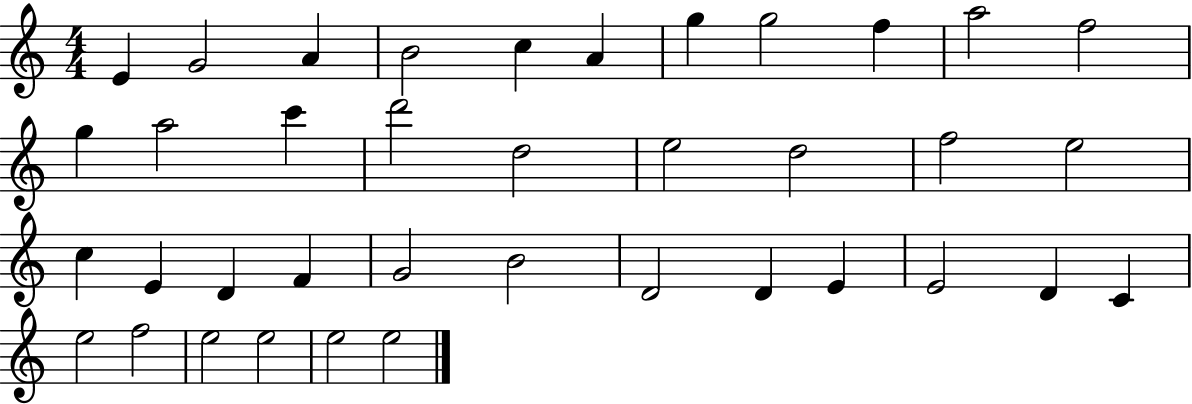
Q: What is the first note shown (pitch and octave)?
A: E4